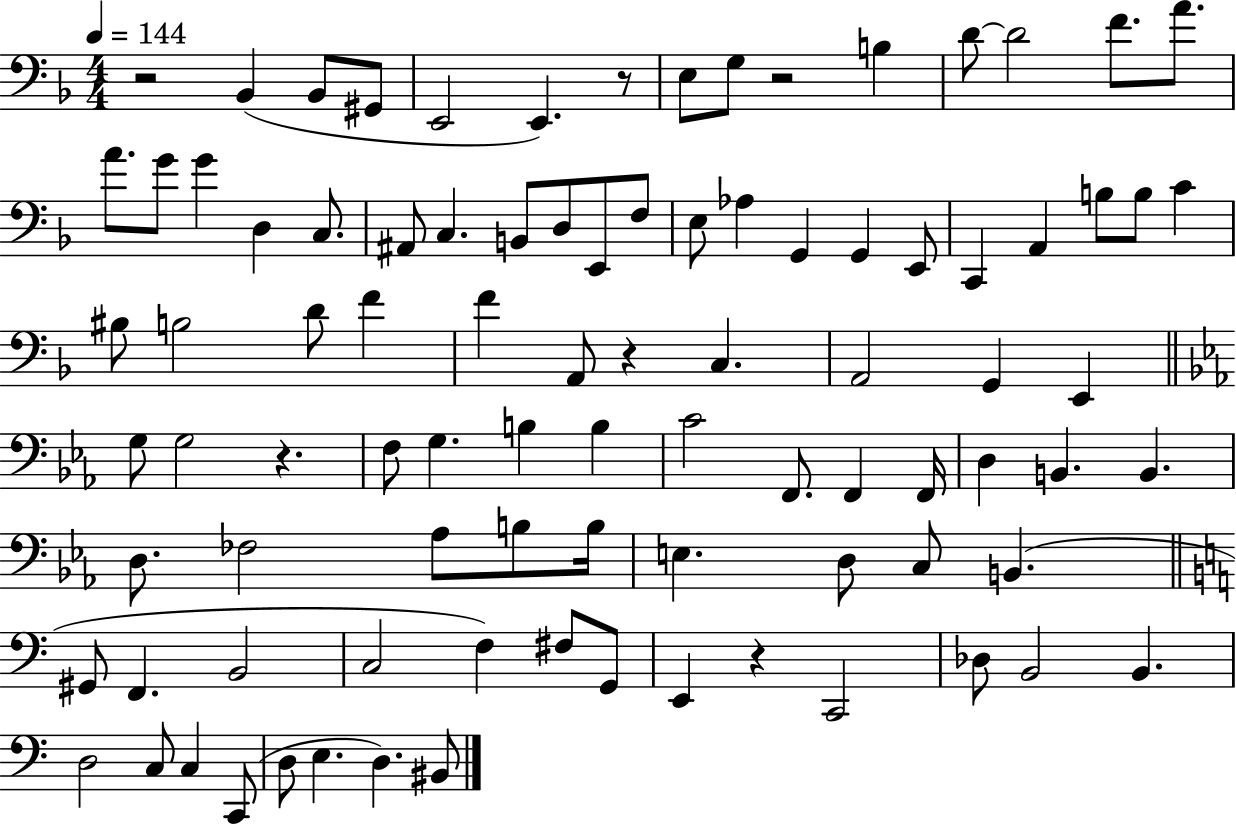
R/h Bb2/q Bb2/e G#2/e E2/h E2/q. R/e E3/e G3/e R/h B3/q D4/e D4/h F4/e. A4/e. A4/e. G4/e G4/q D3/q C3/e. A#2/e C3/q. B2/e D3/e E2/e F3/e E3/e Ab3/q G2/q G2/q E2/e C2/q A2/q B3/e B3/e C4/q B#3/e B3/h D4/e F4/q F4/q A2/e R/q C3/q. A2/h G2/q E2/q G3/e G3/h R/q. F3/e G3/q. B3/q B3/q C4/h F2/e. F2/q F2/s D3/q B2/q. B2/q. D3/e. Fb3/h Ab3/e B3/e B3/s E3/q. D3/e C3/e B2/q. G#2/e F2/q. B2/h C3/h F3/q F#3/e G2/e E2/q R/q C2/h Db3/e B2/h B2/q. D3/h C3/e C3/q C2/e D3/e E3/q. D3/q. B#2/e